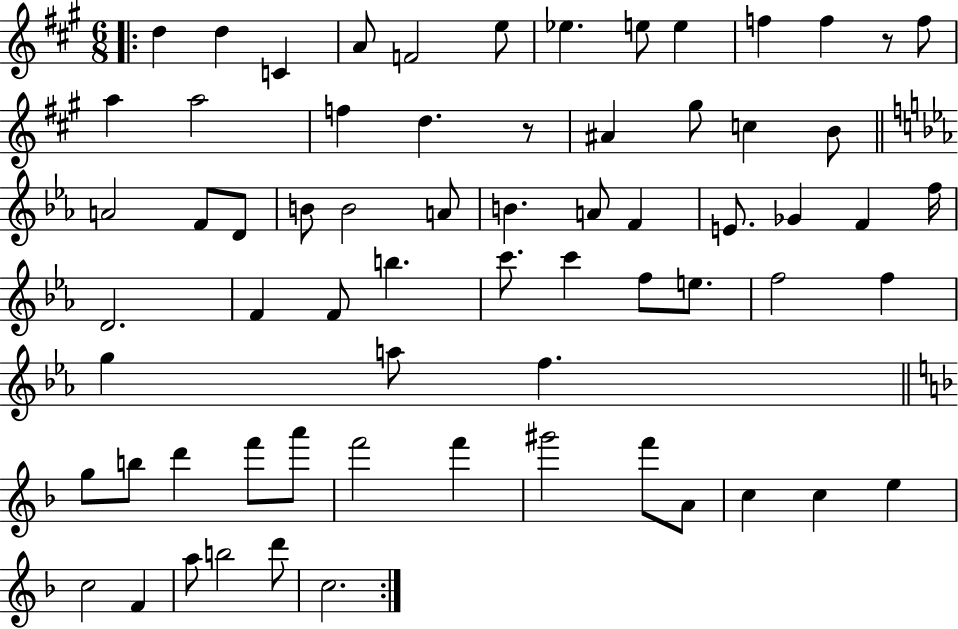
{
  \clef treble
  \numericTimeSignature
  \time 6/8
  \key a \major
  \repeat volta 2 { \bar ".|:" d''4 d''4 c'4 | a'8 f'2 e''8 | ees''4. e''8 e''4 | f''4 f''4 r8 f''8 | \break a''4 a''2 | f''4 d''4. r8 | ais'4 gis''8 c''4 b'8 | \bar "||" \break \key ees \major a'2 f'8 d'8 | b'8 b'2 a'8 | b'4. a'8 f'4 | e'8. ges'4 f'4 f''16 | \break d'2. | f'4 f'8 b''4. | c'''8. c'''4 f''8 e''8. | f''2 f''4 | \break g''4 a''8 f''4. | \bar "||" \break \key f \major g''8 b''8 d'''4 f'''8 a'''8 | f'''2 f'''4 | gis'''2 f'''8 a'8 | c''4 c''4 e''4 | \break c''2 f'4 | a''8 b''2 d'''8 | c''2. | }
}